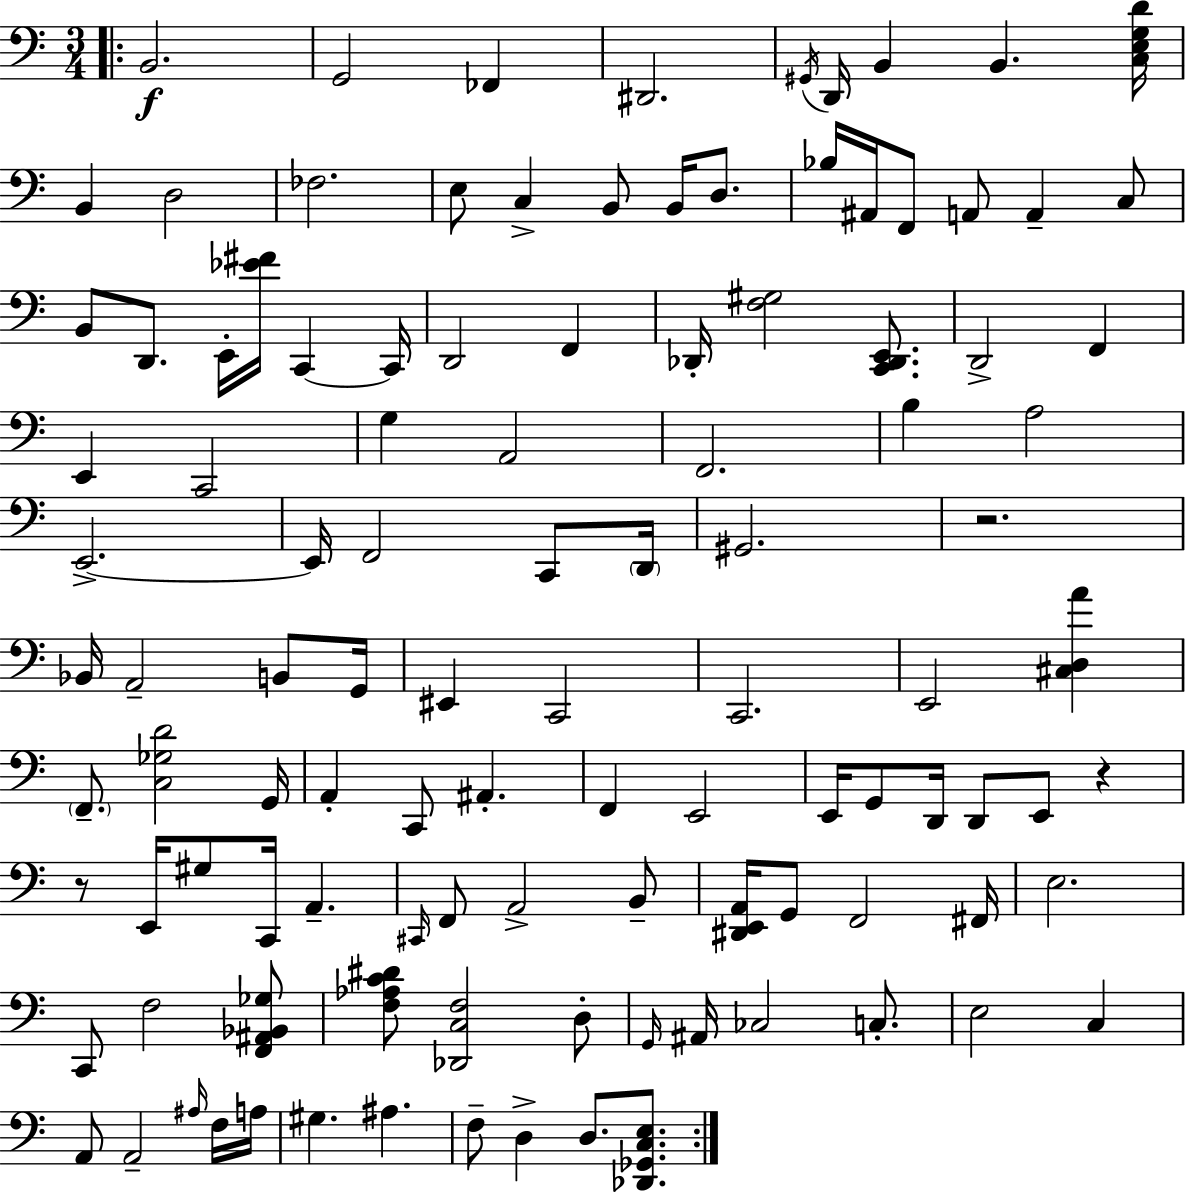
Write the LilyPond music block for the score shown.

{
  \clef bass
  \numericTimeSignature
  \time 3/4
  \key a \minor
  \repeat volta 2 { \bar ".|:" b,2.\f | g,2 fes,4 | dis,2. | \acciaccatura { gis,16 } d,16 b,4 b,4. <c e g d'>16 | \break b,4 d2 | fes2. | e8 c4-> b,8 b,16 d8. | bes16 ais,16 f,8 a,8 a,4-- c8 | \break b,8 d,8. e,16-. <ees' fis'>16 c,4~ c,16 | d,2 f,4 | des,16-. <f gis>2 <c, des, e,>8. | d,2-> f,4 | \break e,4 c,2 | g4 a,2 | f,2. | b4 a2 | \break e,2.->~ | e,16 f,2 c,8 \parenthesize d,16 | gis,2. | r2. | \break bes,16 a,2-- b,8 g,16 | eis,4 c,2 | c,2. | e,2 <cis d a'>4 | \break \parenthesize f,8.-- <c ges d'>2 g,16 | a,4-. c,8 ais,4.-. | f,4 e,2 | e,16 g,8 d,16 d,8 e,8 r4 | \break r8 e,16 gis8 c,16 a,4.-- | \grace { cis,16 } f,8 a,2-> b,8-- | <dis, e, a,>16 g,8 f,2 fis,16 | e2. | \break c,8 f2 <f, ais, bes, ges>8 | <f aes c' dis'>8 <des, c f>2 d8-. | \grace { g,16 } ais,16 ces2 c8.-. | e2 c4 | \break a,8 a,2-- \grace { ais16 } f16 a16 | gis4. ais4. | f8-- d4-> d8. <des, ges, c e>8. | }
}